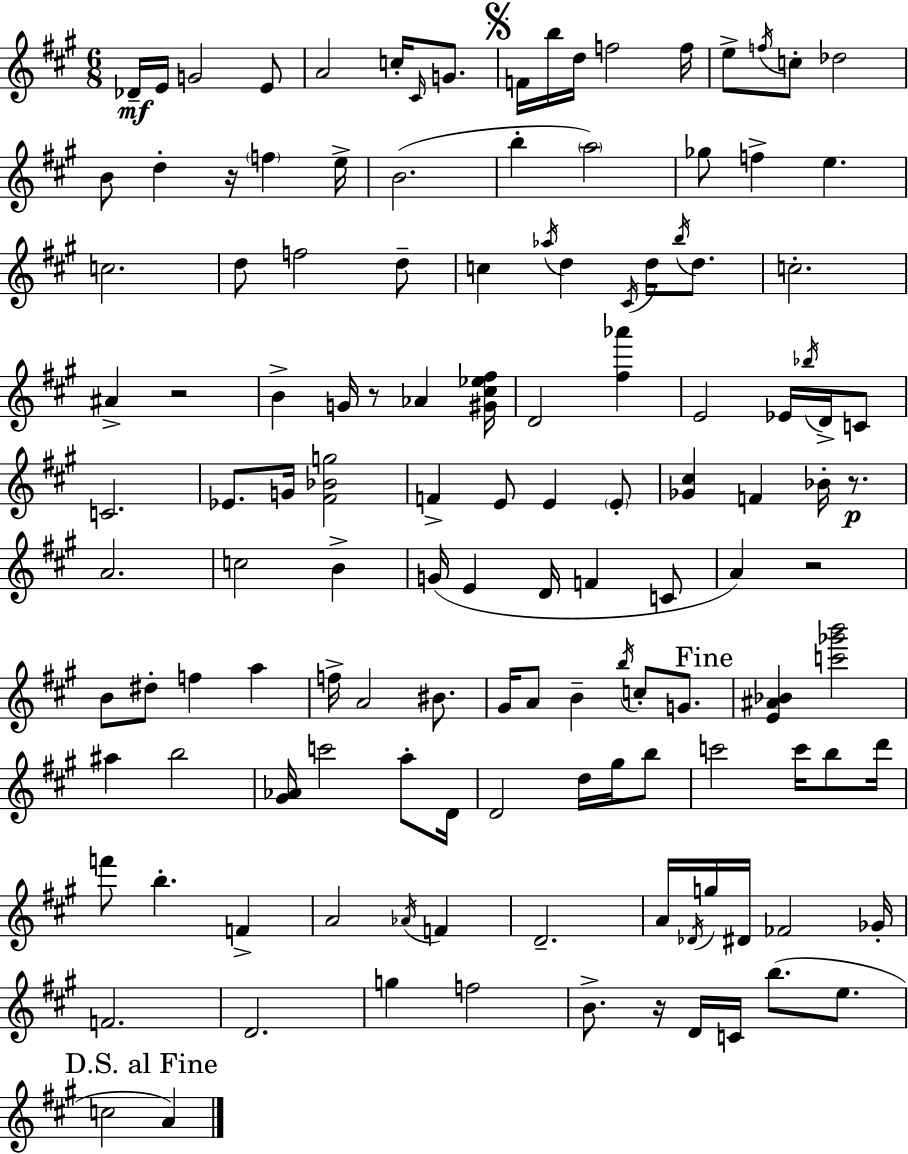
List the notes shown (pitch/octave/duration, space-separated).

Db4/s E4/s G4/h E4/e A4/h C5/s {C#4/s} G4/e. F4/s B5/s D5/s F5/h F5/s E5/e {F5/s} C5/e Db5/h B4/e D5/q R/s F5/q E5/s B4/h. B5/q A5/h Gb5/e F5/q E5/q. C5/h. D5/e F5/h D5/e C5/q {Ab5/s} D5/q {C#4/s} D5/s {B5/s} D5/e. C5/h. A#4/q R/h B4/q G4/s R/e Ab4/q [G#4,C#5,Eb5,F#5]/s D4/h [F#5,Ab6]/q E4/h Eb4/s {Bb5/s} D4/s C4/e C4/h. Eb4/e. G4/s [F#4,Bb4,G5]/h F4/q E4/e E4/q E4/e [Gb4,C#5]/q F4/q Bb4/s R/e. A4/h. C5/h B4/q G4/s E4/q D4/s F4/q C4/e A4/q R/h B4/e D#5/e F5/q A5/q F5/s A4/h B#4/e. G#4/s A4/e B4/q {B5/s} C5/e G4/e. [E4,A#4,Bb4]/q [C6,Gb6,B6]/h A#5/q B5/h [G#4,Ab4]/s C6/h A5/e D4/s D4/h D5/s G#5/s B5/e C6/h C6/s B5/e D6/s F6/e B5/q. F4/q A4/h {Ab4/s} F4/q D4/h. A4/s {Db4/s} G5/s D#4/s Fb4/h Gb4/s F4/h. D4/h. G5/q F5/h B4/e. R/s D4/s C4/s B5/e. E5/e. C5/h A4/q